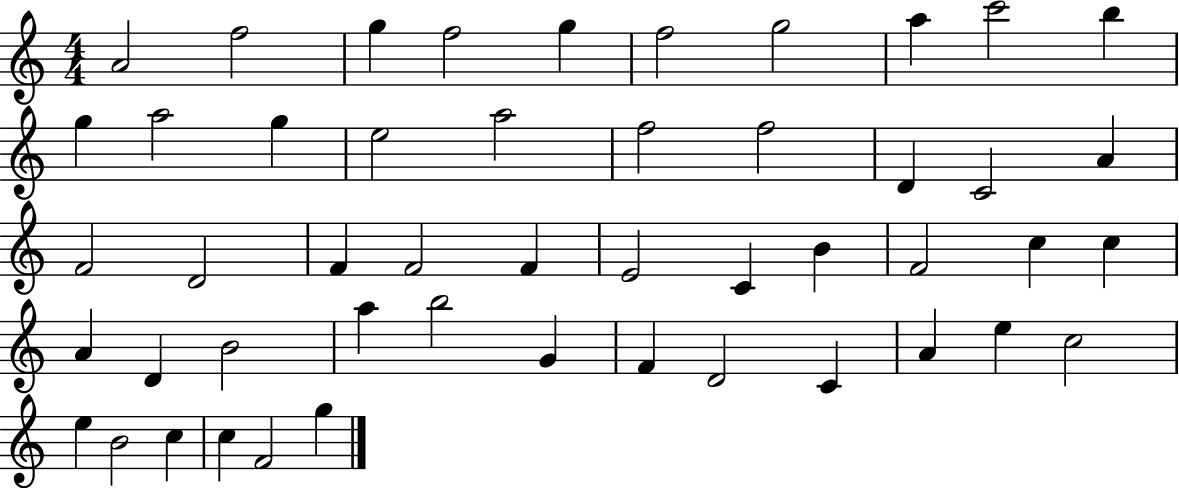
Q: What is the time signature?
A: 4/4